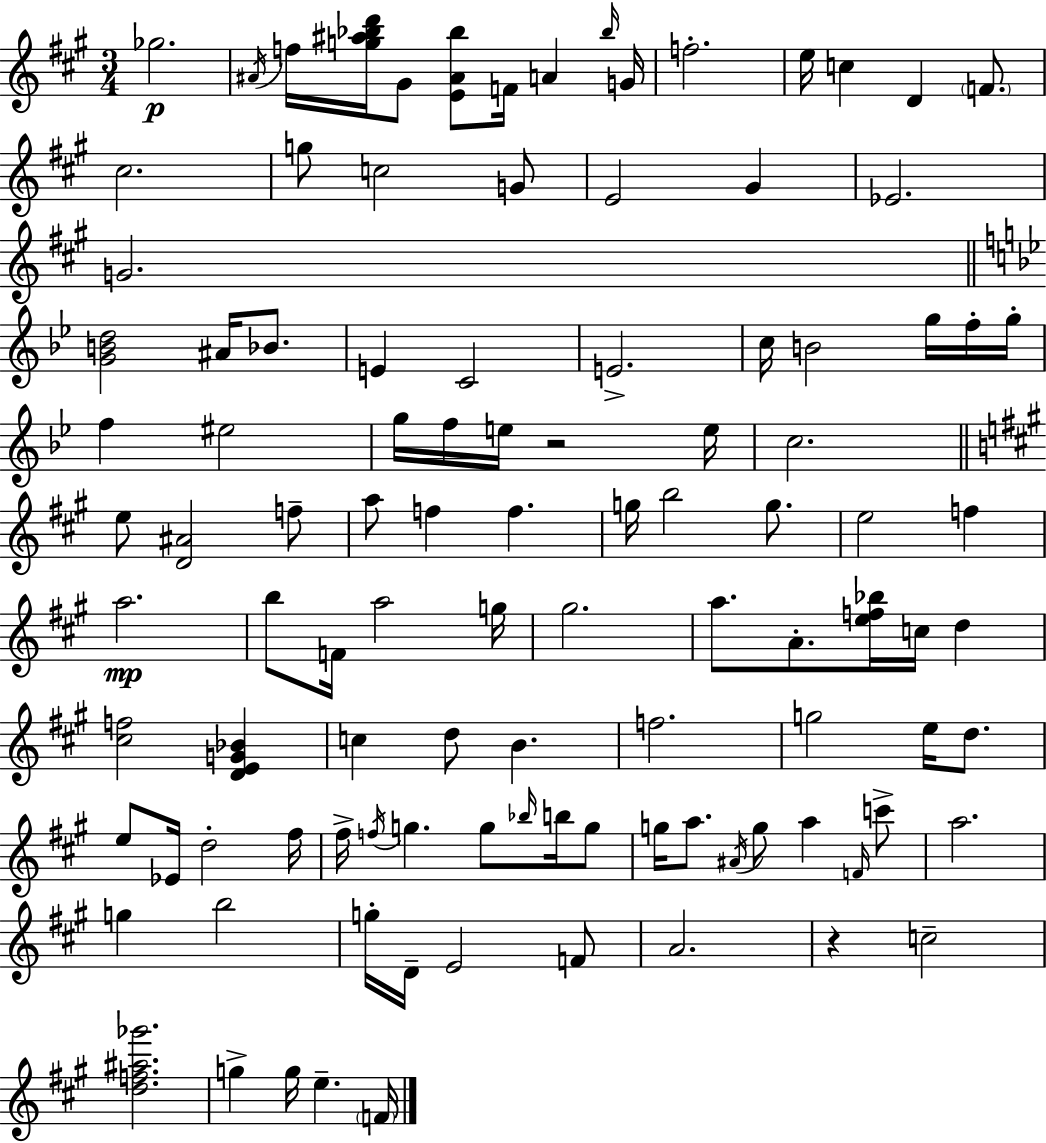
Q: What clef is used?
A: treble